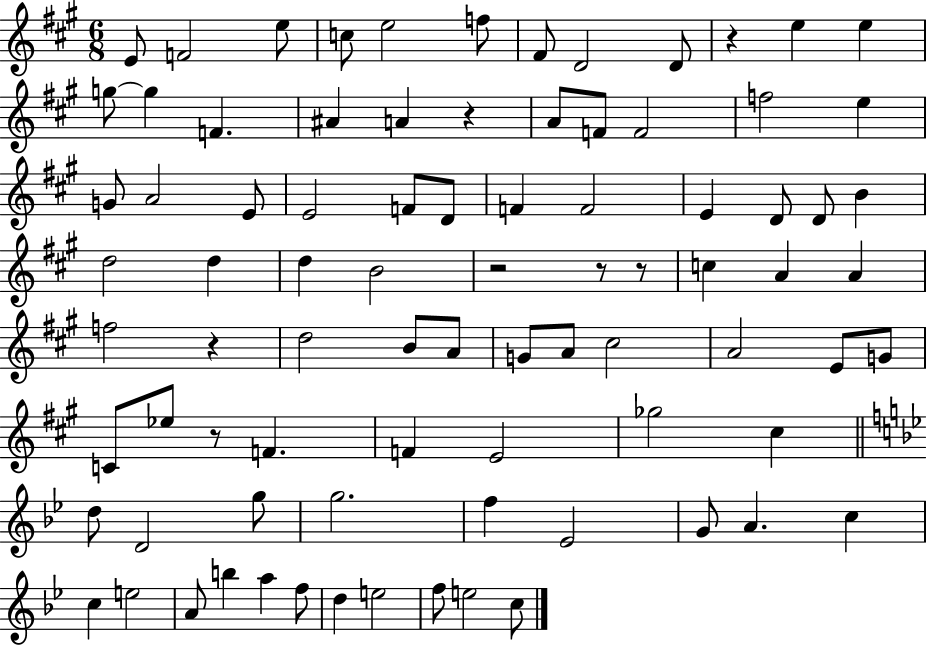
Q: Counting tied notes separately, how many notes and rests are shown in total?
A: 84